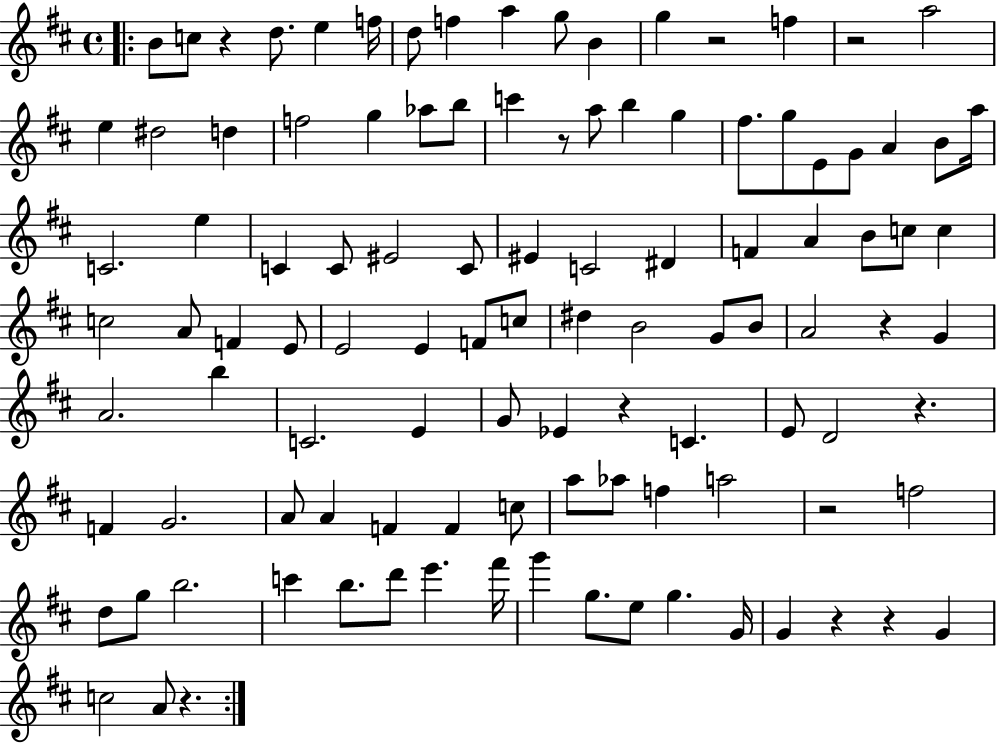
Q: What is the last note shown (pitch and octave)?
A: A4